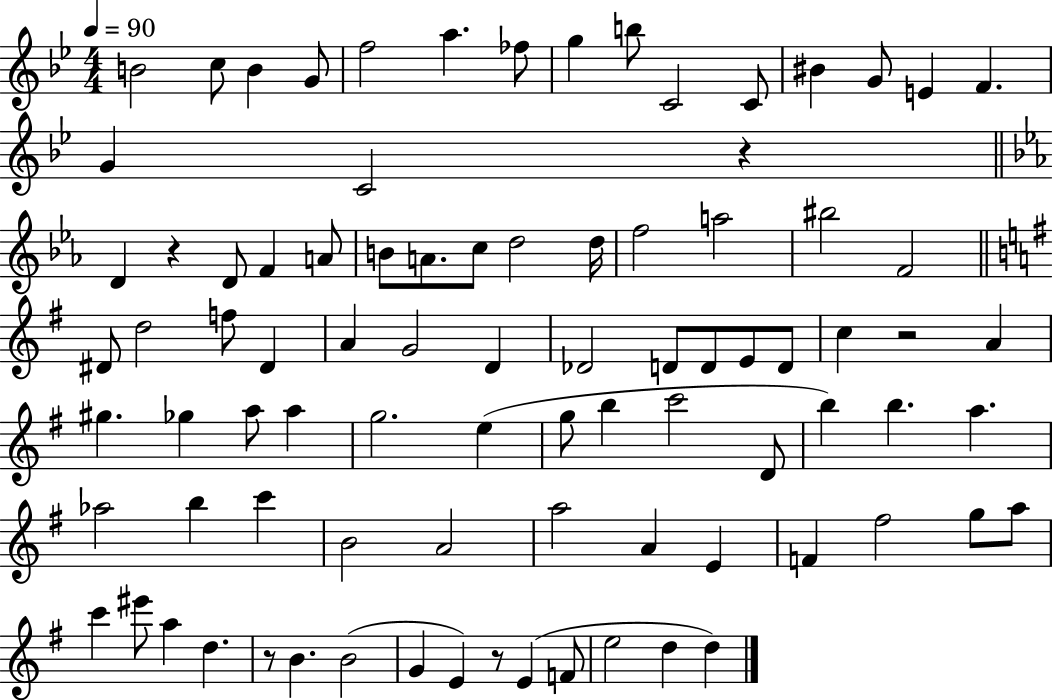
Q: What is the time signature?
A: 4/4